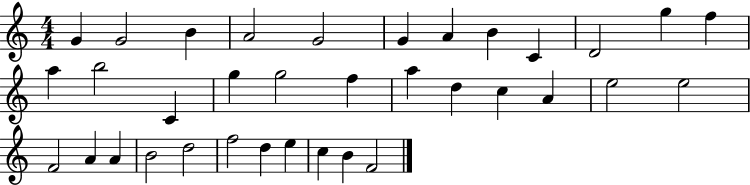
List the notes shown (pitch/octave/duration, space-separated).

G4/q G4/h B4/q A4/h G4/h G4/q A4/q B4/q C4/q D4/h G5/q F5/q A5/q B5/h C4/q G5/q G5/h F5/q A5/q D5/q C5/q A4/q E5/h E5/h F4/h A4/q A4/q B4/h D5/h F5/h D5/q E5/q C5/q B4/q F4/h